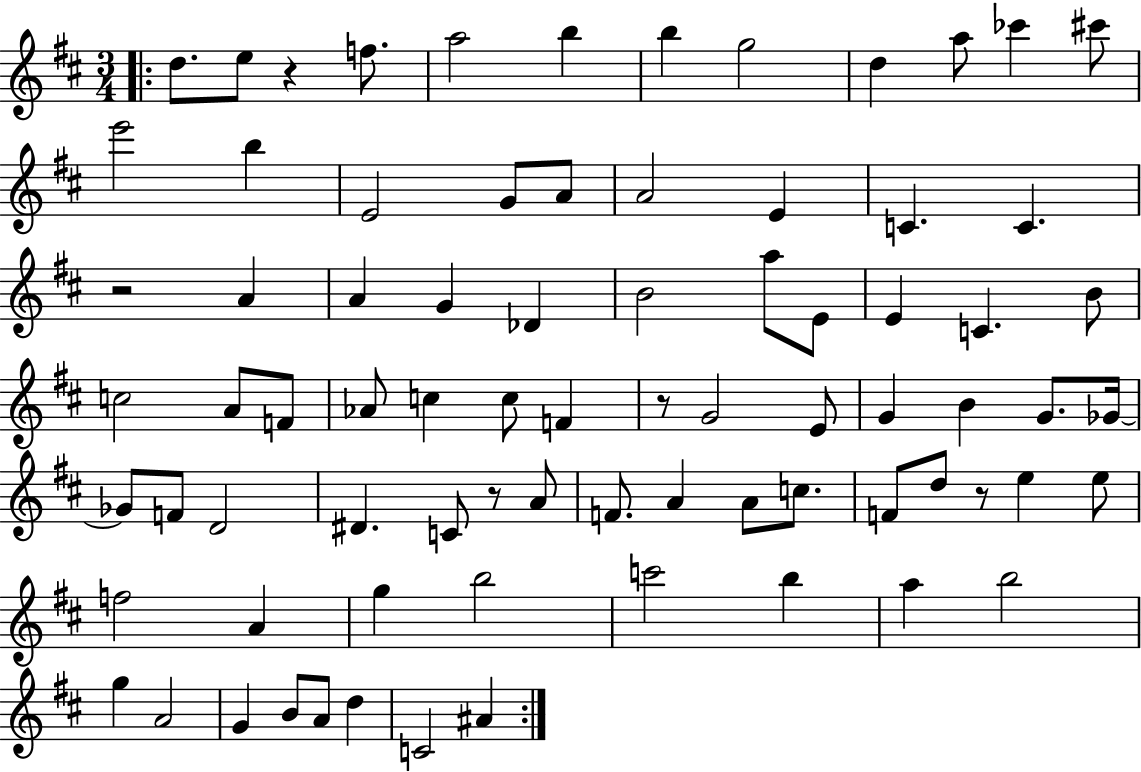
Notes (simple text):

D5/e. E5/e R/q F5/e. A5/h B5/q B5/q G5/h D5/q A5/e Cb6/q C#6/e E6/h B5/q E4/h G4/e A4/e A4/h E4/q C4/q. C4/q. R/h A4/q A4/q G4/q Db4/q B4/h A5/e E4/e E4/q C4/q. B4/e C5/h A4/e F4/e Ab4/e C5/q C5/e F4/q R/e G4/h E4/e G4/q B4/q G4/e. Gb4/s Gb4/e F4/e D4/h D#4/q. C4/e R/e A4/e F4/e. A4/q A4/e C5/e. F4/e D5/e R/e E5/q E5/e F5/h A4/q G5/q B5/h C6/h B5/q A5/q B5/h G5/q A4/h G4/q B4/e A4/e D5/q C4/h A#4/q